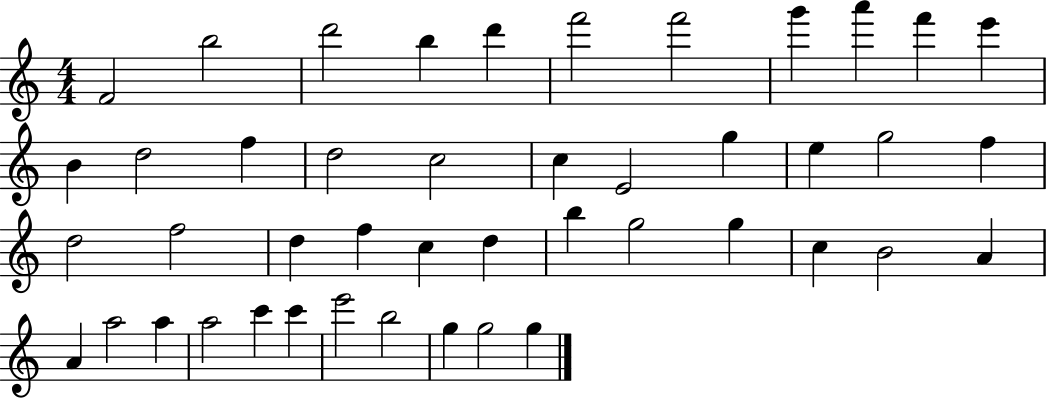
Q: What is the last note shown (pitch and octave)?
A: G5